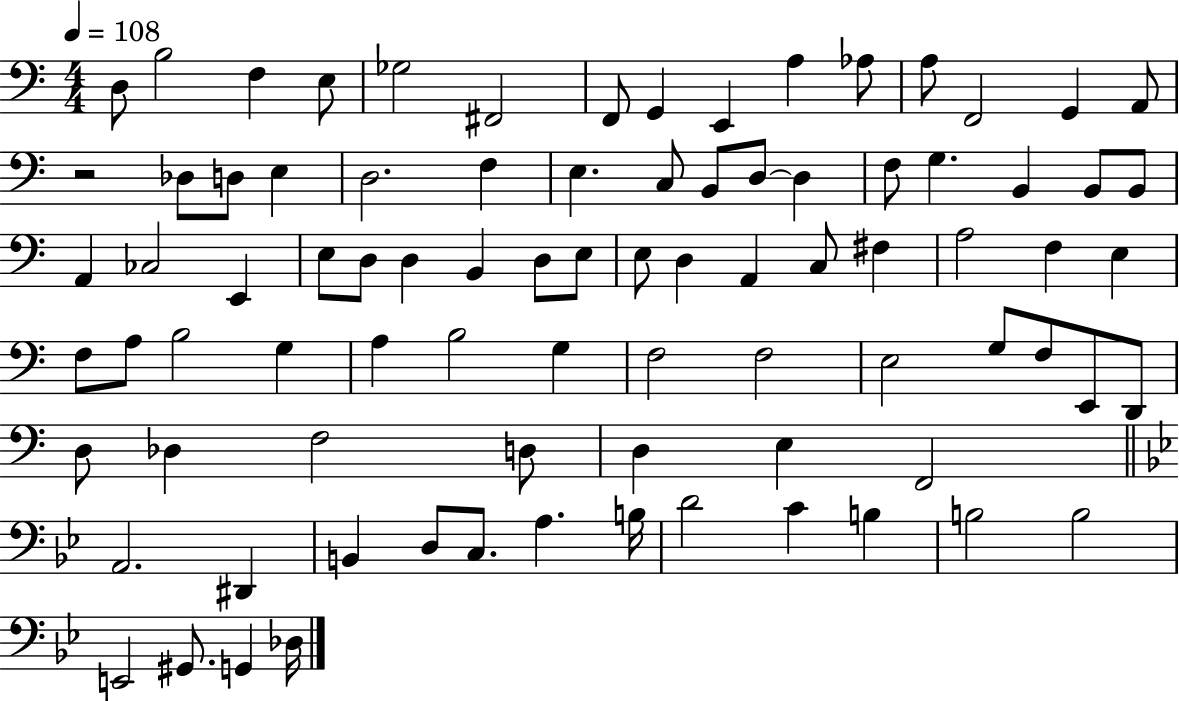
X:1
T:
M:4/4
L:1/8
Q:1/4=108
K:C clef=bass
D, B,4 F,2 E, | _G,4 ^F,,4 | F,, G,,2 E,,2 A,2 _A, | A, F,,4 G,,2 A,, |
z4 _D, =D, E,2 | D,6 F,2 | E,3 C, B,, D,- D,2 | F, G,3 B,,2 B,, B,, |
A,,2 _C,4 E,,2 | E, D, D,2 B,,2 D, E, | E, D,2 A,,2 C, ^F,2 | A,4 F,2 E,2 |
F, A, B,4 G,2 | A,2 B,4 G,2 | F,4 F,4 | E,4 G, F, E,, D,, |
D, _D,2 F,4 =D, | D,2 E,2 F,,4 ||
K:Bb clef=bass
A,,6 ^D,,2 | =B,,2 D, C,3/2 A,3 =B,/2 | D4 C2 =B,2 | =B,4 =B,4 |
=E,,4 ^G,,3/2 =G,,2 _D,/2 |]